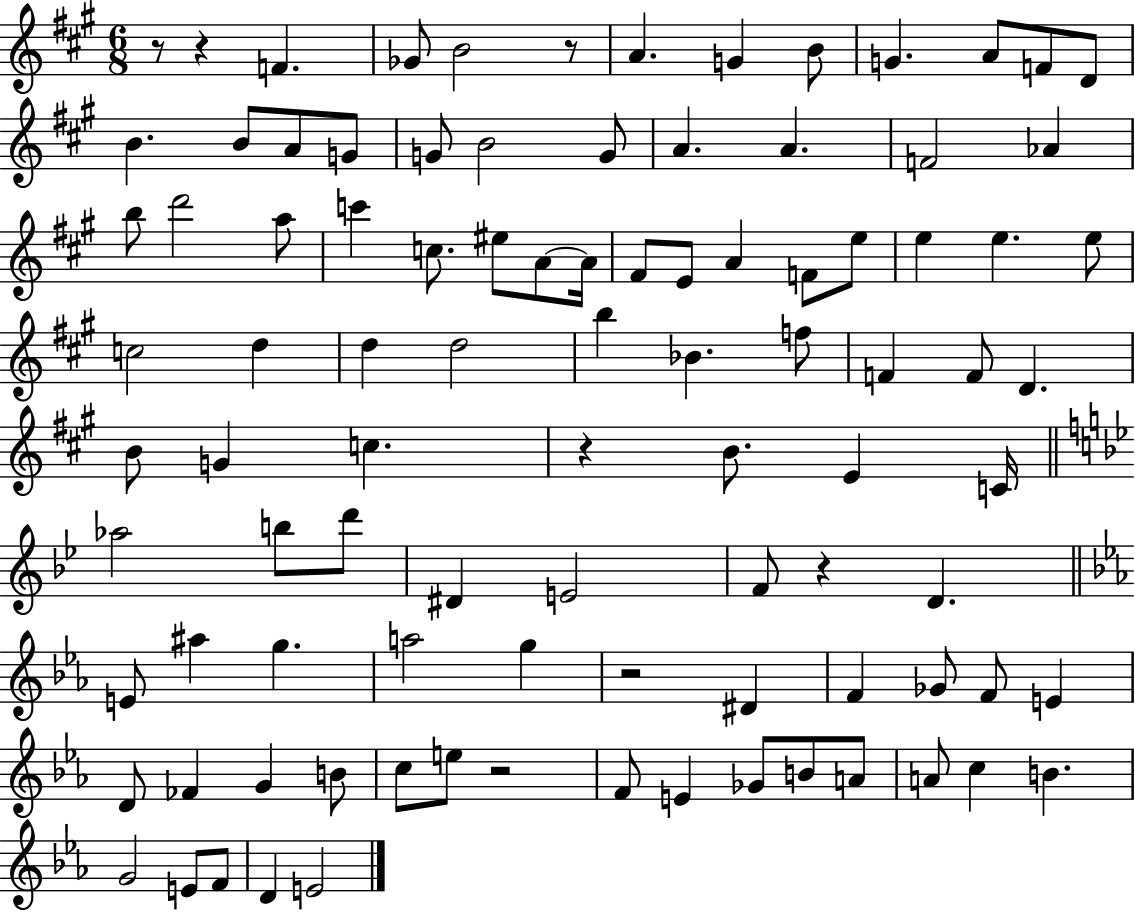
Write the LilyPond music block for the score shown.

{
  \clef treble
  \numericTimeSignature
  \time 6/8
  \key a \major
  r8 r4 f'4. | ges'8 b'2 r8 | a'4. g'4 b'8 | g'4. a'8 f'8 d'8 | \break b'4. b'8 a'8 g'8 | g'8 b'2 g'8 | a'4. a'4. | f'2 aes'4 | \break b''8 d'''2 a''8 | c'''4 c''8. eis''8 a'8~ a'16 | fis'8 e'8 a'4 f'8 e''8 | e''4 e''4. e''8 | \break c''2 d''4 | d''4 d''2 | b''4 bes'4. f''8 | f'4 f'8 d'4. | \break b'8 g'4 c''4. | r4 b'8. e'4 c'16 | \bar "||" \break \key g \minor aes''2 b''8 d'''8 | dis'4 e'2 | f'8 r4 d'4. | \bar "||" \break \key ees \major e'8 ais''4 g''4. | a''2 g''4 | r2 dis'4 | f'4 ges'8 f'8 e'4 | \break d'8 fes'4 g'4 b'8 | c''8 e''8 r2 | f'8 e'4 ges'8 b'8 a'8 | a'8 c''4 b'4. | \break g'2 e'8 f'8 | d'4 e'2 | \bar "|."
}